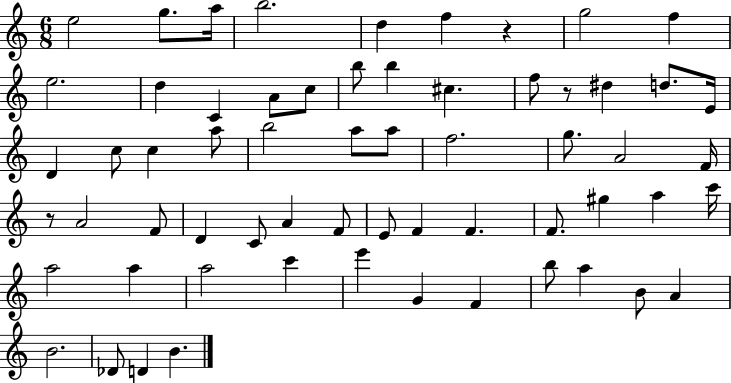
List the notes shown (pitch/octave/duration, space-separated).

E5/h G5/e. A5/s B5/h. D5/q F5/q R/q G5/h F5/q E5/h. D5/q C4/q A4/e C5/e B5/e B5/q C#5/q. F5/e R/e D#5/q D5/e. E4/s D4/q C5/e C5/q A5/e B5/h A5/e A5/e F5/h. G5/e. A4/h F4/s R/e A4/h F4/e D4/q C4/e A4/q F4/e E4/e F4/q F4/q. F4/e. G#5/q A5/q C6/s A5/h A5/q A5/h C6/q E6/q G4/q F4/q B5/e A5/q B4/e A4/q B4/h. Db4/e D4/q B4/q.